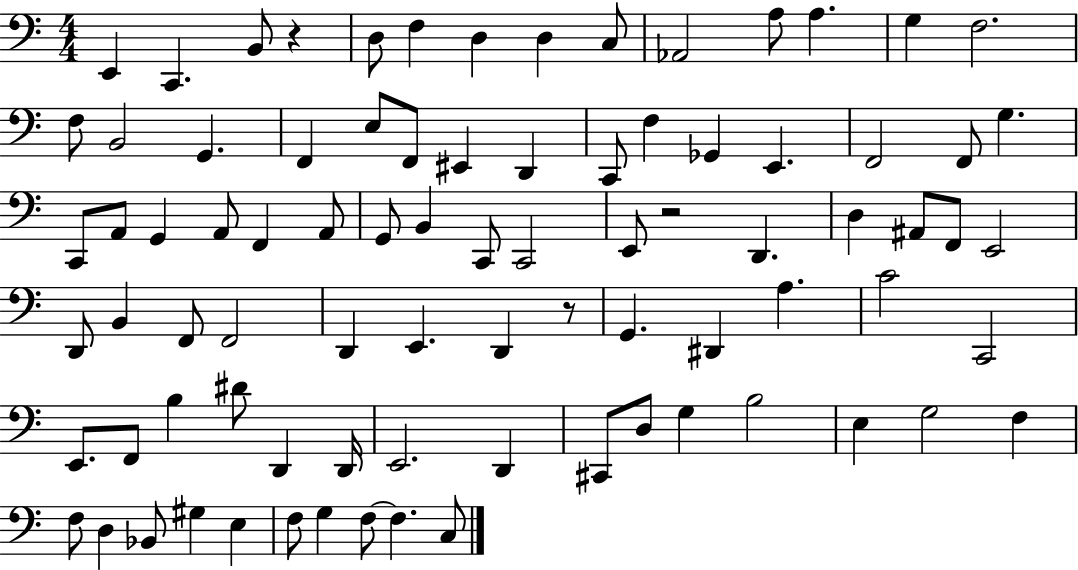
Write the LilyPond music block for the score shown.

{
  \clef bass
  \numericTimeSignature
  \time 4/4
  \key c \major
  e,4 c,4. b,8 r4 | d8 f4 d4 d4 c8 | aes,2 a8 a4. | g4 f2. | \break f8 b,2 g,4. | f,4 e8 f,8 eis,4 d,4 | c,8 f4 ges,4 e,4. | f,2 f,8 g4. | \break c,8 a,8 g,4 a,8 f,4 a,8 | g,8 b,4 c,8 c,2 | e,8 r2 d,4. | d4 ais,8 f,8 e,2 | \break d,8 b,4 f,8 f,2 | d,4 e,4. d,4 r8 | g,4. dis,4 a4. | c'2 c,2 | \break e,8. f,8 b4 dis'8 d,4 d,16 | e,2. d,4 | cis,8 d8 g4 b2 | e4 g2 f4 | \break f8 d4 bes,8 gis4 e4 | f8 g4 f8~ f4. c8 | \bar "|."
}